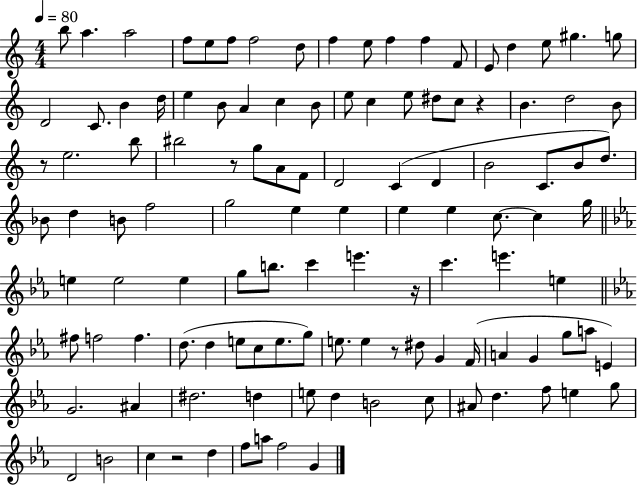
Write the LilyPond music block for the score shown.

{
  \clef treble
  \numericTimeSignature
  \time 4/4
  \key c \major
  \tempo 4 = 80
  b''8 a''4. a''2 | f''8 e''8 f''8 f''2 d''8 | f''4 e''8 f''4 f''4 f'8 | e'8 d''4 e''8 gis''4. g''8 | \break d'2 c'8. b'4 d''16 | e''4 b'8 a'4 c''4 b'8 | e''8 c''4 e''8 dis''8 c''8 r4 | b'4. d''2 b'8 | \break r8 e''2. b''8 | bis''2 r8 g''8 a'8 f'8 | d'2 c'4( d'4 | b'2 c'8. b'8 d''8.) | \break bes'8 d''4 b'8 f''2 | g''2 e''4 e''4 | e''4 e''4 c''8.~ c''4 g''16 | \bar "||" \break \key c \minor e''4 e''2 e''4 | g''8 b''8. c'''4 e'''4. r16 | c'''4. e'''4. e''4 | \bar "||" \break \key ees \major fis''8 f''2 f''4. | d''8.( d''4 e''8 c''8 e''8. g''8) | e''8. e''4 r8 dis''8 g'4 f'16( | a'4 g'4 g''8 a''8 e'4) | \break g'2. ais'4 | dis''2. d''4 | e''8 d''4 b'2 c''8 | ais'8 d''4. f''8 e''4 g''8 | \break d'2 b'2 | c''4 r2 d''4 | f''8 a''8 f''2 g'4 | \bar "|."
}